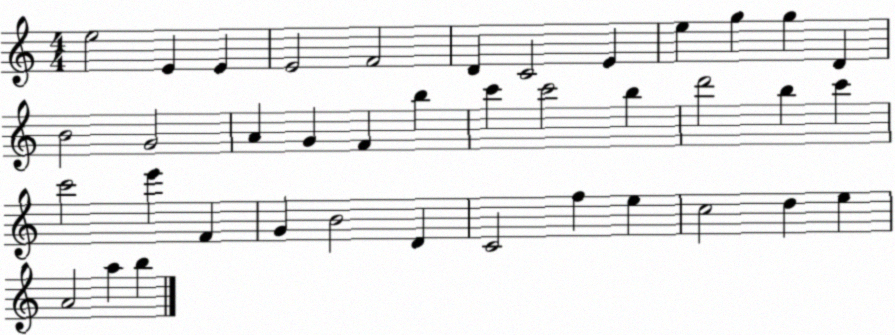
X:1
T:
M:4/4
L:1/8
K:C
e4 E2 E2 | E4 F4 | D2 C4 E2 | e2 g2 g2 D2 |
B4 G4 | A2 G2 F2 b2 | c'2 c'4 b2 | d'4 b2 c'2 |
c'4 e'2 F2 | G2 B4 D2 | C4 f2 e2 | c4 d2 e2 |
A4 a2 b2 |]